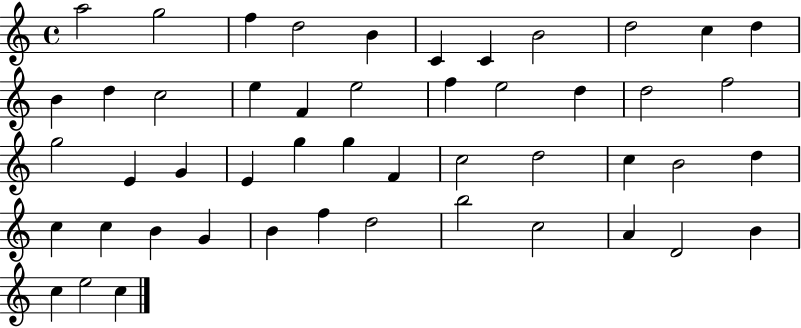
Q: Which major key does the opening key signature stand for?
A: C major